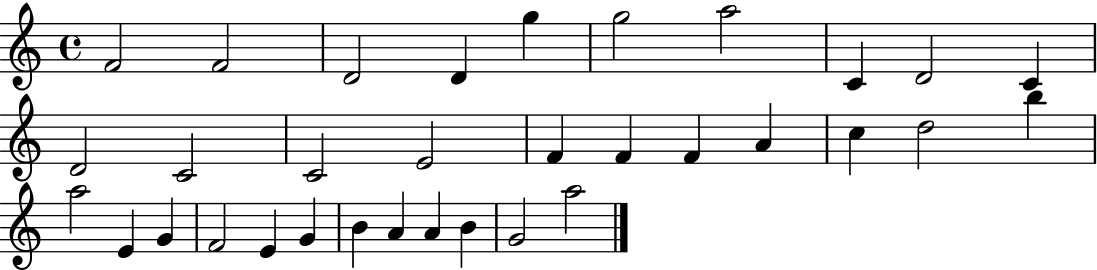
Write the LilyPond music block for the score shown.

{
  \clef treble
  \time 4/4
  \defaultTimeSignature
  \key c \major
  f'2 f'2 | d'2 d'4 g''4 | g''2 a''2 | c'4 d'2 c'4 | \break d'2 c'2 | c'2 e'2 | f'4 f'4 f'4 a'4 | c''4 d''2 b''4 | \break a''2 e'4 g'4 | f'2 e'4 g'4 | b'4 a'4 a'4 b'4 | g'2 a''2 | \break \bar "|."
}